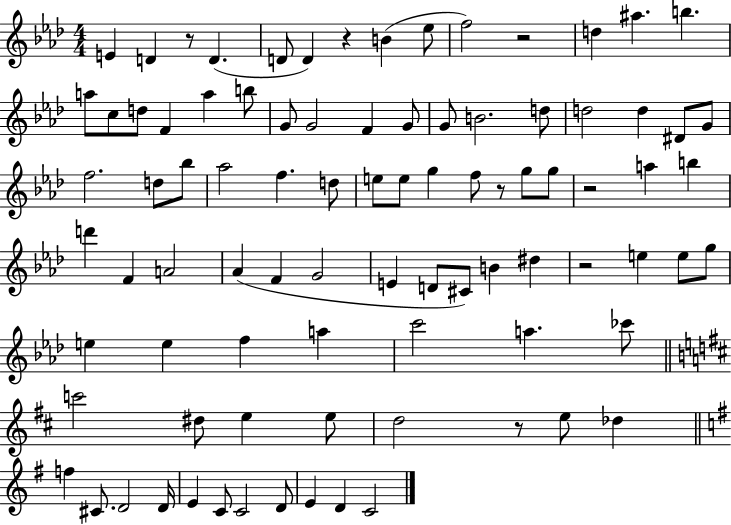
E4/q D4/q R/e D4/q. D4/e D4/q R/q B4/q Eb5/e F5/h R/h D5/q A#5/q. B5/q. A5/e C5/e D5/e F4/q A5/q B5/e G4/e G4/h F4/q G4/e G4/e B4/h. D5/e D5/h D5/q D#4/e G4/e F5/h. D5/e Bb5/e Ab5/h F5/q. D5/e E5/e E5/e G5/q F5/e R/e G5/e G5/e R/h A5/q B5/q D6/q F4/q A4/h Ab4/q F4/q G4/h E4/q D4/e C#4/e B4/q D#5/q R/h E5/q E5/e G5/e E5/q E5/q F5/q A5/q C6/h A5/q. Cb6/e C6/h D#5/e E5/q E5/e D5/h R/e E5/e Db5/q F5/q C#4/e. D4/h D4/s E4/q C4/e C4/h D4/e E4/q D4/q C4/h